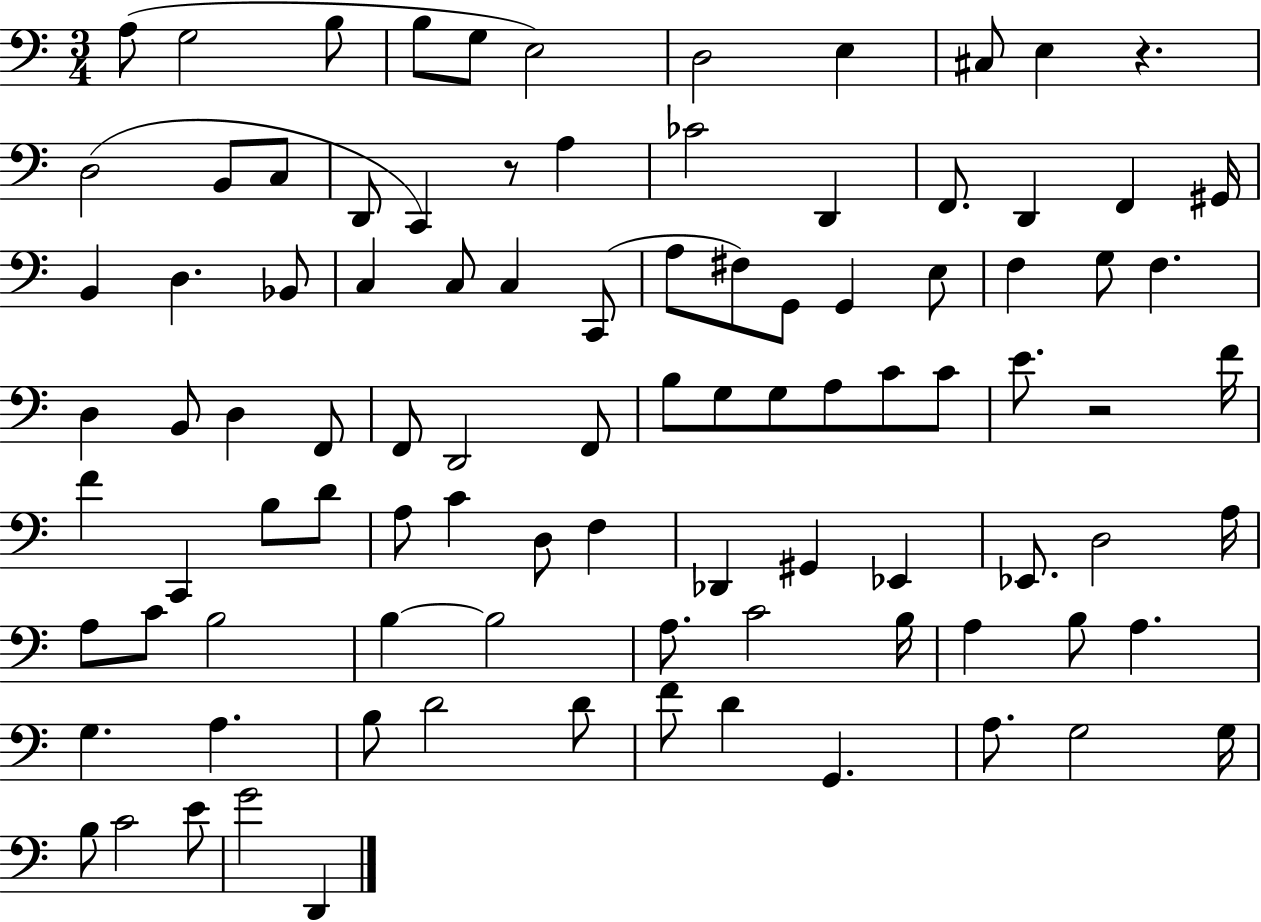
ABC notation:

X:1
T:
M:3/4
L:1/8
K:C clef=bass
(A, G,4 B, | B, G, E,4) | D,4 E,2 | ^C, E,2 z3 |
(D,4 B,, C, | D,, C,,2) z A,2 | _C4 D,,2 | F,,3/2 D,,2 F,,2 ^G,,/2 |
B,,2 D,3 _B,, | C,2 C, C,2 (C,, | A, ^F,) G,, G,,2 E, | F,2 G, F,3 |
D,2 B,, D,2 F,, | F,, D,,4 F,, | B, G, G, A, C C | E3/2 z4 F/2 |
F2 C,,2 B, D | A, C2 D, F,2 | _D,,2 ^G,,2 _E,,2 | _E,,3/2 D,4 A,/2 |
A, C B,4 | B,2- B,4 | A,3/2 C4 B,/2 | A,2 B, A,3 |
G,3 A,3 | B, D4 D | F D2 G,,3 | A,3/2 G,4 G,/2 |
B, C4 E | G4 D,,2 |]